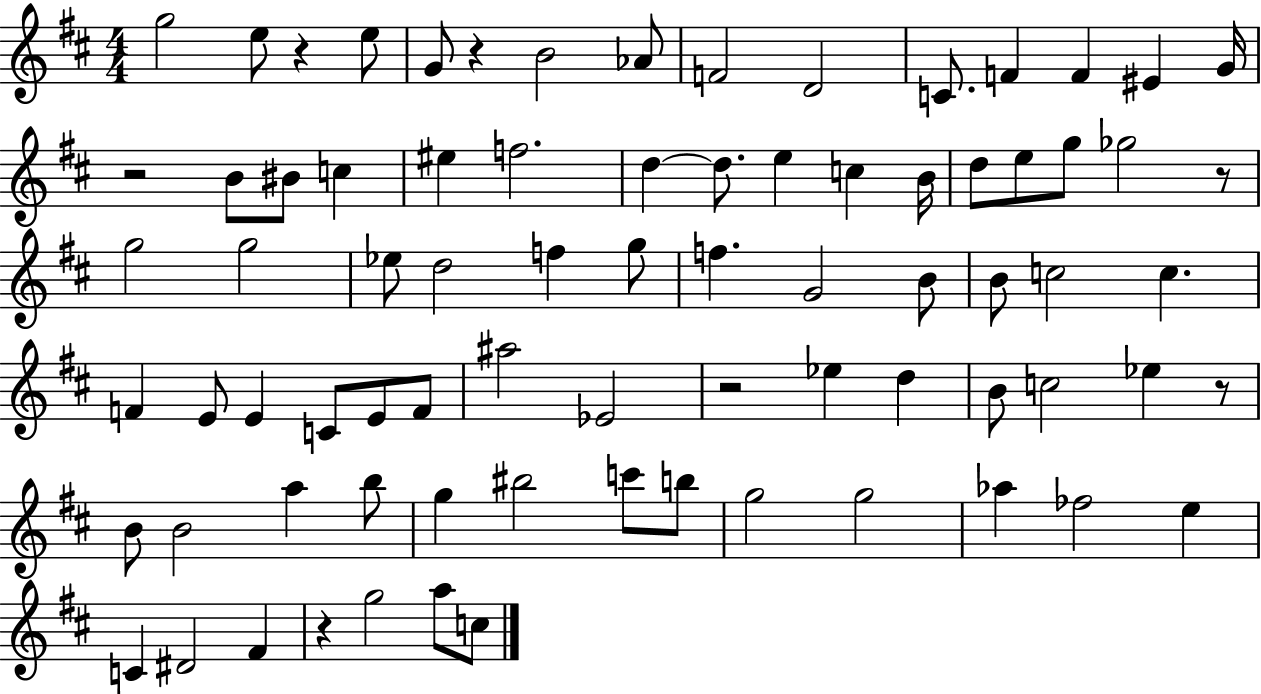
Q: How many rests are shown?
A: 7